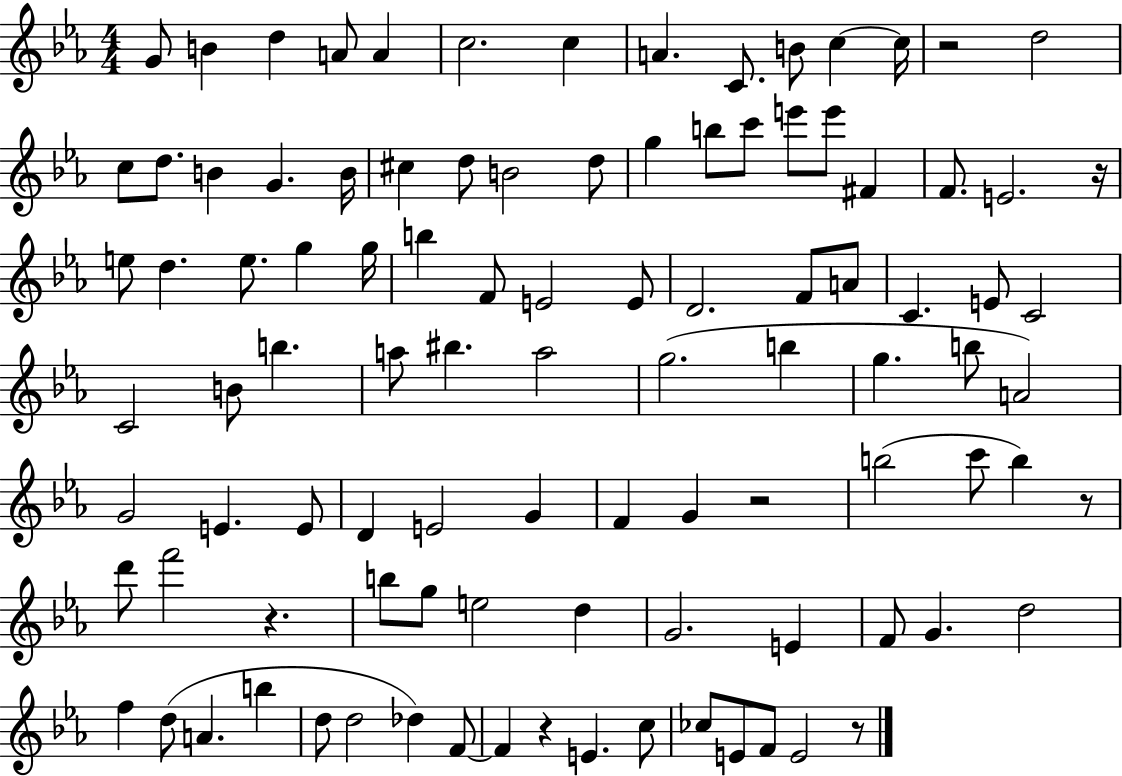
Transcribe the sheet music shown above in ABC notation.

X:1
T:
M:4/4
L:1/8
K:Eb
G =B2 d2 =A =A2 | c6 c2 | =A3 C3/2 =B c2- c/2 | z4 d4 |
c d3/2 =B2 G3 =B/2 | ^c2 d =B4 d | g2 =b c' =e' =e' ^F2 | F3/2 =E6 z/2 |
=e d3 =e3/2 g2 g/2 | =b2 F =E4 =E | D6 F =A | C3 =E C4 |
C4 =B =b3 | =a ^b3 =a4 | (g6 =b2 | g3 =b =A4) |
G4 =E3 =E | D2 =E4 G2 | F2 G2 z4 | (=b4 c' =b2) z |
d' f'4 z3 | =b g =e4 d2 | G6 =E2 | F G3 d4 |
f2 (d =A3 =b2 | d d4 _d2) F- | F2 z2 =E3 c | _c =E F =E4 z |]